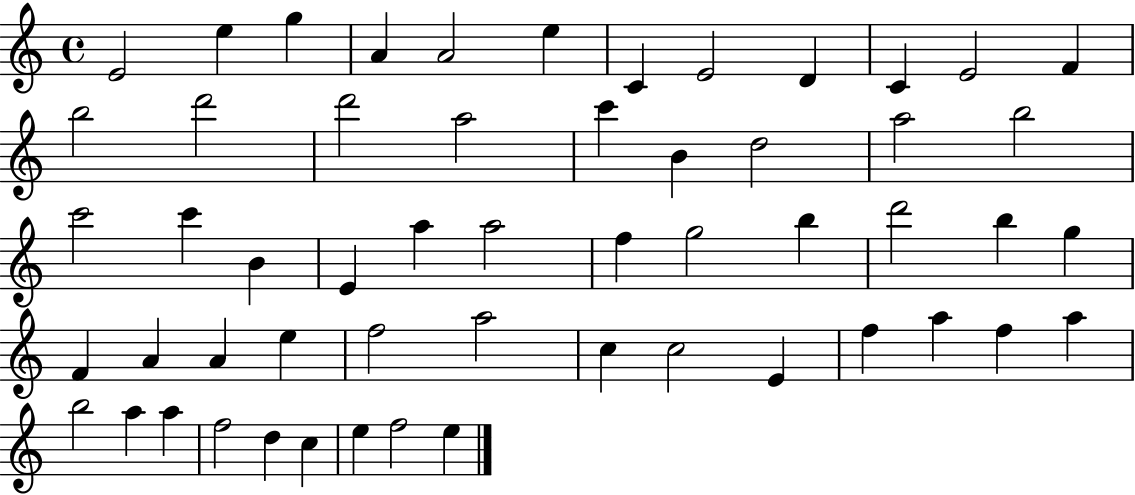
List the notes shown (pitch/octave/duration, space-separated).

E4/h E5/q G5/q A4/q A4/h E5/q C4/q E4/h D4/q C4/q E4/h F4/q B5/h D6/h D6/h A5/h C6/q B4/q D5/h A5/h B5/h C6/h C6/q B4/q E4/q A5/q A5/h F5/q G5/h B5/q D6/h B5/q G5/q F4/q A4/q A4/q E5/q F5/h A5/h C5/q C5/h E4/q F5/q A5/q F5/q A5/q B5/h A5/q A5/q F5/h D5/q C5/q E5/q F5/h E5/q